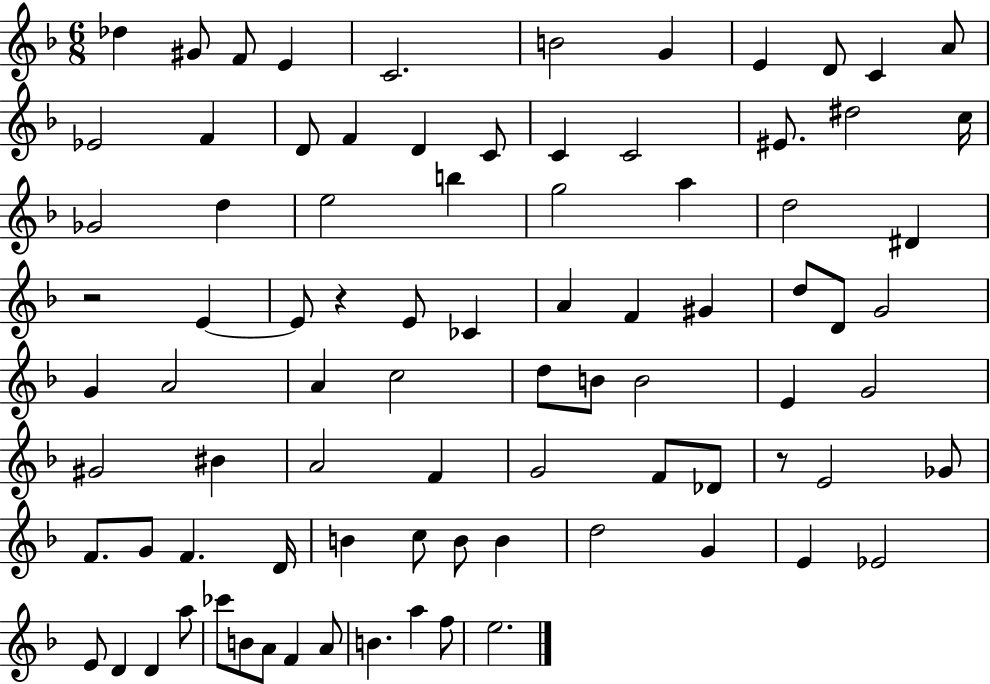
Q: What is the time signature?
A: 6/8